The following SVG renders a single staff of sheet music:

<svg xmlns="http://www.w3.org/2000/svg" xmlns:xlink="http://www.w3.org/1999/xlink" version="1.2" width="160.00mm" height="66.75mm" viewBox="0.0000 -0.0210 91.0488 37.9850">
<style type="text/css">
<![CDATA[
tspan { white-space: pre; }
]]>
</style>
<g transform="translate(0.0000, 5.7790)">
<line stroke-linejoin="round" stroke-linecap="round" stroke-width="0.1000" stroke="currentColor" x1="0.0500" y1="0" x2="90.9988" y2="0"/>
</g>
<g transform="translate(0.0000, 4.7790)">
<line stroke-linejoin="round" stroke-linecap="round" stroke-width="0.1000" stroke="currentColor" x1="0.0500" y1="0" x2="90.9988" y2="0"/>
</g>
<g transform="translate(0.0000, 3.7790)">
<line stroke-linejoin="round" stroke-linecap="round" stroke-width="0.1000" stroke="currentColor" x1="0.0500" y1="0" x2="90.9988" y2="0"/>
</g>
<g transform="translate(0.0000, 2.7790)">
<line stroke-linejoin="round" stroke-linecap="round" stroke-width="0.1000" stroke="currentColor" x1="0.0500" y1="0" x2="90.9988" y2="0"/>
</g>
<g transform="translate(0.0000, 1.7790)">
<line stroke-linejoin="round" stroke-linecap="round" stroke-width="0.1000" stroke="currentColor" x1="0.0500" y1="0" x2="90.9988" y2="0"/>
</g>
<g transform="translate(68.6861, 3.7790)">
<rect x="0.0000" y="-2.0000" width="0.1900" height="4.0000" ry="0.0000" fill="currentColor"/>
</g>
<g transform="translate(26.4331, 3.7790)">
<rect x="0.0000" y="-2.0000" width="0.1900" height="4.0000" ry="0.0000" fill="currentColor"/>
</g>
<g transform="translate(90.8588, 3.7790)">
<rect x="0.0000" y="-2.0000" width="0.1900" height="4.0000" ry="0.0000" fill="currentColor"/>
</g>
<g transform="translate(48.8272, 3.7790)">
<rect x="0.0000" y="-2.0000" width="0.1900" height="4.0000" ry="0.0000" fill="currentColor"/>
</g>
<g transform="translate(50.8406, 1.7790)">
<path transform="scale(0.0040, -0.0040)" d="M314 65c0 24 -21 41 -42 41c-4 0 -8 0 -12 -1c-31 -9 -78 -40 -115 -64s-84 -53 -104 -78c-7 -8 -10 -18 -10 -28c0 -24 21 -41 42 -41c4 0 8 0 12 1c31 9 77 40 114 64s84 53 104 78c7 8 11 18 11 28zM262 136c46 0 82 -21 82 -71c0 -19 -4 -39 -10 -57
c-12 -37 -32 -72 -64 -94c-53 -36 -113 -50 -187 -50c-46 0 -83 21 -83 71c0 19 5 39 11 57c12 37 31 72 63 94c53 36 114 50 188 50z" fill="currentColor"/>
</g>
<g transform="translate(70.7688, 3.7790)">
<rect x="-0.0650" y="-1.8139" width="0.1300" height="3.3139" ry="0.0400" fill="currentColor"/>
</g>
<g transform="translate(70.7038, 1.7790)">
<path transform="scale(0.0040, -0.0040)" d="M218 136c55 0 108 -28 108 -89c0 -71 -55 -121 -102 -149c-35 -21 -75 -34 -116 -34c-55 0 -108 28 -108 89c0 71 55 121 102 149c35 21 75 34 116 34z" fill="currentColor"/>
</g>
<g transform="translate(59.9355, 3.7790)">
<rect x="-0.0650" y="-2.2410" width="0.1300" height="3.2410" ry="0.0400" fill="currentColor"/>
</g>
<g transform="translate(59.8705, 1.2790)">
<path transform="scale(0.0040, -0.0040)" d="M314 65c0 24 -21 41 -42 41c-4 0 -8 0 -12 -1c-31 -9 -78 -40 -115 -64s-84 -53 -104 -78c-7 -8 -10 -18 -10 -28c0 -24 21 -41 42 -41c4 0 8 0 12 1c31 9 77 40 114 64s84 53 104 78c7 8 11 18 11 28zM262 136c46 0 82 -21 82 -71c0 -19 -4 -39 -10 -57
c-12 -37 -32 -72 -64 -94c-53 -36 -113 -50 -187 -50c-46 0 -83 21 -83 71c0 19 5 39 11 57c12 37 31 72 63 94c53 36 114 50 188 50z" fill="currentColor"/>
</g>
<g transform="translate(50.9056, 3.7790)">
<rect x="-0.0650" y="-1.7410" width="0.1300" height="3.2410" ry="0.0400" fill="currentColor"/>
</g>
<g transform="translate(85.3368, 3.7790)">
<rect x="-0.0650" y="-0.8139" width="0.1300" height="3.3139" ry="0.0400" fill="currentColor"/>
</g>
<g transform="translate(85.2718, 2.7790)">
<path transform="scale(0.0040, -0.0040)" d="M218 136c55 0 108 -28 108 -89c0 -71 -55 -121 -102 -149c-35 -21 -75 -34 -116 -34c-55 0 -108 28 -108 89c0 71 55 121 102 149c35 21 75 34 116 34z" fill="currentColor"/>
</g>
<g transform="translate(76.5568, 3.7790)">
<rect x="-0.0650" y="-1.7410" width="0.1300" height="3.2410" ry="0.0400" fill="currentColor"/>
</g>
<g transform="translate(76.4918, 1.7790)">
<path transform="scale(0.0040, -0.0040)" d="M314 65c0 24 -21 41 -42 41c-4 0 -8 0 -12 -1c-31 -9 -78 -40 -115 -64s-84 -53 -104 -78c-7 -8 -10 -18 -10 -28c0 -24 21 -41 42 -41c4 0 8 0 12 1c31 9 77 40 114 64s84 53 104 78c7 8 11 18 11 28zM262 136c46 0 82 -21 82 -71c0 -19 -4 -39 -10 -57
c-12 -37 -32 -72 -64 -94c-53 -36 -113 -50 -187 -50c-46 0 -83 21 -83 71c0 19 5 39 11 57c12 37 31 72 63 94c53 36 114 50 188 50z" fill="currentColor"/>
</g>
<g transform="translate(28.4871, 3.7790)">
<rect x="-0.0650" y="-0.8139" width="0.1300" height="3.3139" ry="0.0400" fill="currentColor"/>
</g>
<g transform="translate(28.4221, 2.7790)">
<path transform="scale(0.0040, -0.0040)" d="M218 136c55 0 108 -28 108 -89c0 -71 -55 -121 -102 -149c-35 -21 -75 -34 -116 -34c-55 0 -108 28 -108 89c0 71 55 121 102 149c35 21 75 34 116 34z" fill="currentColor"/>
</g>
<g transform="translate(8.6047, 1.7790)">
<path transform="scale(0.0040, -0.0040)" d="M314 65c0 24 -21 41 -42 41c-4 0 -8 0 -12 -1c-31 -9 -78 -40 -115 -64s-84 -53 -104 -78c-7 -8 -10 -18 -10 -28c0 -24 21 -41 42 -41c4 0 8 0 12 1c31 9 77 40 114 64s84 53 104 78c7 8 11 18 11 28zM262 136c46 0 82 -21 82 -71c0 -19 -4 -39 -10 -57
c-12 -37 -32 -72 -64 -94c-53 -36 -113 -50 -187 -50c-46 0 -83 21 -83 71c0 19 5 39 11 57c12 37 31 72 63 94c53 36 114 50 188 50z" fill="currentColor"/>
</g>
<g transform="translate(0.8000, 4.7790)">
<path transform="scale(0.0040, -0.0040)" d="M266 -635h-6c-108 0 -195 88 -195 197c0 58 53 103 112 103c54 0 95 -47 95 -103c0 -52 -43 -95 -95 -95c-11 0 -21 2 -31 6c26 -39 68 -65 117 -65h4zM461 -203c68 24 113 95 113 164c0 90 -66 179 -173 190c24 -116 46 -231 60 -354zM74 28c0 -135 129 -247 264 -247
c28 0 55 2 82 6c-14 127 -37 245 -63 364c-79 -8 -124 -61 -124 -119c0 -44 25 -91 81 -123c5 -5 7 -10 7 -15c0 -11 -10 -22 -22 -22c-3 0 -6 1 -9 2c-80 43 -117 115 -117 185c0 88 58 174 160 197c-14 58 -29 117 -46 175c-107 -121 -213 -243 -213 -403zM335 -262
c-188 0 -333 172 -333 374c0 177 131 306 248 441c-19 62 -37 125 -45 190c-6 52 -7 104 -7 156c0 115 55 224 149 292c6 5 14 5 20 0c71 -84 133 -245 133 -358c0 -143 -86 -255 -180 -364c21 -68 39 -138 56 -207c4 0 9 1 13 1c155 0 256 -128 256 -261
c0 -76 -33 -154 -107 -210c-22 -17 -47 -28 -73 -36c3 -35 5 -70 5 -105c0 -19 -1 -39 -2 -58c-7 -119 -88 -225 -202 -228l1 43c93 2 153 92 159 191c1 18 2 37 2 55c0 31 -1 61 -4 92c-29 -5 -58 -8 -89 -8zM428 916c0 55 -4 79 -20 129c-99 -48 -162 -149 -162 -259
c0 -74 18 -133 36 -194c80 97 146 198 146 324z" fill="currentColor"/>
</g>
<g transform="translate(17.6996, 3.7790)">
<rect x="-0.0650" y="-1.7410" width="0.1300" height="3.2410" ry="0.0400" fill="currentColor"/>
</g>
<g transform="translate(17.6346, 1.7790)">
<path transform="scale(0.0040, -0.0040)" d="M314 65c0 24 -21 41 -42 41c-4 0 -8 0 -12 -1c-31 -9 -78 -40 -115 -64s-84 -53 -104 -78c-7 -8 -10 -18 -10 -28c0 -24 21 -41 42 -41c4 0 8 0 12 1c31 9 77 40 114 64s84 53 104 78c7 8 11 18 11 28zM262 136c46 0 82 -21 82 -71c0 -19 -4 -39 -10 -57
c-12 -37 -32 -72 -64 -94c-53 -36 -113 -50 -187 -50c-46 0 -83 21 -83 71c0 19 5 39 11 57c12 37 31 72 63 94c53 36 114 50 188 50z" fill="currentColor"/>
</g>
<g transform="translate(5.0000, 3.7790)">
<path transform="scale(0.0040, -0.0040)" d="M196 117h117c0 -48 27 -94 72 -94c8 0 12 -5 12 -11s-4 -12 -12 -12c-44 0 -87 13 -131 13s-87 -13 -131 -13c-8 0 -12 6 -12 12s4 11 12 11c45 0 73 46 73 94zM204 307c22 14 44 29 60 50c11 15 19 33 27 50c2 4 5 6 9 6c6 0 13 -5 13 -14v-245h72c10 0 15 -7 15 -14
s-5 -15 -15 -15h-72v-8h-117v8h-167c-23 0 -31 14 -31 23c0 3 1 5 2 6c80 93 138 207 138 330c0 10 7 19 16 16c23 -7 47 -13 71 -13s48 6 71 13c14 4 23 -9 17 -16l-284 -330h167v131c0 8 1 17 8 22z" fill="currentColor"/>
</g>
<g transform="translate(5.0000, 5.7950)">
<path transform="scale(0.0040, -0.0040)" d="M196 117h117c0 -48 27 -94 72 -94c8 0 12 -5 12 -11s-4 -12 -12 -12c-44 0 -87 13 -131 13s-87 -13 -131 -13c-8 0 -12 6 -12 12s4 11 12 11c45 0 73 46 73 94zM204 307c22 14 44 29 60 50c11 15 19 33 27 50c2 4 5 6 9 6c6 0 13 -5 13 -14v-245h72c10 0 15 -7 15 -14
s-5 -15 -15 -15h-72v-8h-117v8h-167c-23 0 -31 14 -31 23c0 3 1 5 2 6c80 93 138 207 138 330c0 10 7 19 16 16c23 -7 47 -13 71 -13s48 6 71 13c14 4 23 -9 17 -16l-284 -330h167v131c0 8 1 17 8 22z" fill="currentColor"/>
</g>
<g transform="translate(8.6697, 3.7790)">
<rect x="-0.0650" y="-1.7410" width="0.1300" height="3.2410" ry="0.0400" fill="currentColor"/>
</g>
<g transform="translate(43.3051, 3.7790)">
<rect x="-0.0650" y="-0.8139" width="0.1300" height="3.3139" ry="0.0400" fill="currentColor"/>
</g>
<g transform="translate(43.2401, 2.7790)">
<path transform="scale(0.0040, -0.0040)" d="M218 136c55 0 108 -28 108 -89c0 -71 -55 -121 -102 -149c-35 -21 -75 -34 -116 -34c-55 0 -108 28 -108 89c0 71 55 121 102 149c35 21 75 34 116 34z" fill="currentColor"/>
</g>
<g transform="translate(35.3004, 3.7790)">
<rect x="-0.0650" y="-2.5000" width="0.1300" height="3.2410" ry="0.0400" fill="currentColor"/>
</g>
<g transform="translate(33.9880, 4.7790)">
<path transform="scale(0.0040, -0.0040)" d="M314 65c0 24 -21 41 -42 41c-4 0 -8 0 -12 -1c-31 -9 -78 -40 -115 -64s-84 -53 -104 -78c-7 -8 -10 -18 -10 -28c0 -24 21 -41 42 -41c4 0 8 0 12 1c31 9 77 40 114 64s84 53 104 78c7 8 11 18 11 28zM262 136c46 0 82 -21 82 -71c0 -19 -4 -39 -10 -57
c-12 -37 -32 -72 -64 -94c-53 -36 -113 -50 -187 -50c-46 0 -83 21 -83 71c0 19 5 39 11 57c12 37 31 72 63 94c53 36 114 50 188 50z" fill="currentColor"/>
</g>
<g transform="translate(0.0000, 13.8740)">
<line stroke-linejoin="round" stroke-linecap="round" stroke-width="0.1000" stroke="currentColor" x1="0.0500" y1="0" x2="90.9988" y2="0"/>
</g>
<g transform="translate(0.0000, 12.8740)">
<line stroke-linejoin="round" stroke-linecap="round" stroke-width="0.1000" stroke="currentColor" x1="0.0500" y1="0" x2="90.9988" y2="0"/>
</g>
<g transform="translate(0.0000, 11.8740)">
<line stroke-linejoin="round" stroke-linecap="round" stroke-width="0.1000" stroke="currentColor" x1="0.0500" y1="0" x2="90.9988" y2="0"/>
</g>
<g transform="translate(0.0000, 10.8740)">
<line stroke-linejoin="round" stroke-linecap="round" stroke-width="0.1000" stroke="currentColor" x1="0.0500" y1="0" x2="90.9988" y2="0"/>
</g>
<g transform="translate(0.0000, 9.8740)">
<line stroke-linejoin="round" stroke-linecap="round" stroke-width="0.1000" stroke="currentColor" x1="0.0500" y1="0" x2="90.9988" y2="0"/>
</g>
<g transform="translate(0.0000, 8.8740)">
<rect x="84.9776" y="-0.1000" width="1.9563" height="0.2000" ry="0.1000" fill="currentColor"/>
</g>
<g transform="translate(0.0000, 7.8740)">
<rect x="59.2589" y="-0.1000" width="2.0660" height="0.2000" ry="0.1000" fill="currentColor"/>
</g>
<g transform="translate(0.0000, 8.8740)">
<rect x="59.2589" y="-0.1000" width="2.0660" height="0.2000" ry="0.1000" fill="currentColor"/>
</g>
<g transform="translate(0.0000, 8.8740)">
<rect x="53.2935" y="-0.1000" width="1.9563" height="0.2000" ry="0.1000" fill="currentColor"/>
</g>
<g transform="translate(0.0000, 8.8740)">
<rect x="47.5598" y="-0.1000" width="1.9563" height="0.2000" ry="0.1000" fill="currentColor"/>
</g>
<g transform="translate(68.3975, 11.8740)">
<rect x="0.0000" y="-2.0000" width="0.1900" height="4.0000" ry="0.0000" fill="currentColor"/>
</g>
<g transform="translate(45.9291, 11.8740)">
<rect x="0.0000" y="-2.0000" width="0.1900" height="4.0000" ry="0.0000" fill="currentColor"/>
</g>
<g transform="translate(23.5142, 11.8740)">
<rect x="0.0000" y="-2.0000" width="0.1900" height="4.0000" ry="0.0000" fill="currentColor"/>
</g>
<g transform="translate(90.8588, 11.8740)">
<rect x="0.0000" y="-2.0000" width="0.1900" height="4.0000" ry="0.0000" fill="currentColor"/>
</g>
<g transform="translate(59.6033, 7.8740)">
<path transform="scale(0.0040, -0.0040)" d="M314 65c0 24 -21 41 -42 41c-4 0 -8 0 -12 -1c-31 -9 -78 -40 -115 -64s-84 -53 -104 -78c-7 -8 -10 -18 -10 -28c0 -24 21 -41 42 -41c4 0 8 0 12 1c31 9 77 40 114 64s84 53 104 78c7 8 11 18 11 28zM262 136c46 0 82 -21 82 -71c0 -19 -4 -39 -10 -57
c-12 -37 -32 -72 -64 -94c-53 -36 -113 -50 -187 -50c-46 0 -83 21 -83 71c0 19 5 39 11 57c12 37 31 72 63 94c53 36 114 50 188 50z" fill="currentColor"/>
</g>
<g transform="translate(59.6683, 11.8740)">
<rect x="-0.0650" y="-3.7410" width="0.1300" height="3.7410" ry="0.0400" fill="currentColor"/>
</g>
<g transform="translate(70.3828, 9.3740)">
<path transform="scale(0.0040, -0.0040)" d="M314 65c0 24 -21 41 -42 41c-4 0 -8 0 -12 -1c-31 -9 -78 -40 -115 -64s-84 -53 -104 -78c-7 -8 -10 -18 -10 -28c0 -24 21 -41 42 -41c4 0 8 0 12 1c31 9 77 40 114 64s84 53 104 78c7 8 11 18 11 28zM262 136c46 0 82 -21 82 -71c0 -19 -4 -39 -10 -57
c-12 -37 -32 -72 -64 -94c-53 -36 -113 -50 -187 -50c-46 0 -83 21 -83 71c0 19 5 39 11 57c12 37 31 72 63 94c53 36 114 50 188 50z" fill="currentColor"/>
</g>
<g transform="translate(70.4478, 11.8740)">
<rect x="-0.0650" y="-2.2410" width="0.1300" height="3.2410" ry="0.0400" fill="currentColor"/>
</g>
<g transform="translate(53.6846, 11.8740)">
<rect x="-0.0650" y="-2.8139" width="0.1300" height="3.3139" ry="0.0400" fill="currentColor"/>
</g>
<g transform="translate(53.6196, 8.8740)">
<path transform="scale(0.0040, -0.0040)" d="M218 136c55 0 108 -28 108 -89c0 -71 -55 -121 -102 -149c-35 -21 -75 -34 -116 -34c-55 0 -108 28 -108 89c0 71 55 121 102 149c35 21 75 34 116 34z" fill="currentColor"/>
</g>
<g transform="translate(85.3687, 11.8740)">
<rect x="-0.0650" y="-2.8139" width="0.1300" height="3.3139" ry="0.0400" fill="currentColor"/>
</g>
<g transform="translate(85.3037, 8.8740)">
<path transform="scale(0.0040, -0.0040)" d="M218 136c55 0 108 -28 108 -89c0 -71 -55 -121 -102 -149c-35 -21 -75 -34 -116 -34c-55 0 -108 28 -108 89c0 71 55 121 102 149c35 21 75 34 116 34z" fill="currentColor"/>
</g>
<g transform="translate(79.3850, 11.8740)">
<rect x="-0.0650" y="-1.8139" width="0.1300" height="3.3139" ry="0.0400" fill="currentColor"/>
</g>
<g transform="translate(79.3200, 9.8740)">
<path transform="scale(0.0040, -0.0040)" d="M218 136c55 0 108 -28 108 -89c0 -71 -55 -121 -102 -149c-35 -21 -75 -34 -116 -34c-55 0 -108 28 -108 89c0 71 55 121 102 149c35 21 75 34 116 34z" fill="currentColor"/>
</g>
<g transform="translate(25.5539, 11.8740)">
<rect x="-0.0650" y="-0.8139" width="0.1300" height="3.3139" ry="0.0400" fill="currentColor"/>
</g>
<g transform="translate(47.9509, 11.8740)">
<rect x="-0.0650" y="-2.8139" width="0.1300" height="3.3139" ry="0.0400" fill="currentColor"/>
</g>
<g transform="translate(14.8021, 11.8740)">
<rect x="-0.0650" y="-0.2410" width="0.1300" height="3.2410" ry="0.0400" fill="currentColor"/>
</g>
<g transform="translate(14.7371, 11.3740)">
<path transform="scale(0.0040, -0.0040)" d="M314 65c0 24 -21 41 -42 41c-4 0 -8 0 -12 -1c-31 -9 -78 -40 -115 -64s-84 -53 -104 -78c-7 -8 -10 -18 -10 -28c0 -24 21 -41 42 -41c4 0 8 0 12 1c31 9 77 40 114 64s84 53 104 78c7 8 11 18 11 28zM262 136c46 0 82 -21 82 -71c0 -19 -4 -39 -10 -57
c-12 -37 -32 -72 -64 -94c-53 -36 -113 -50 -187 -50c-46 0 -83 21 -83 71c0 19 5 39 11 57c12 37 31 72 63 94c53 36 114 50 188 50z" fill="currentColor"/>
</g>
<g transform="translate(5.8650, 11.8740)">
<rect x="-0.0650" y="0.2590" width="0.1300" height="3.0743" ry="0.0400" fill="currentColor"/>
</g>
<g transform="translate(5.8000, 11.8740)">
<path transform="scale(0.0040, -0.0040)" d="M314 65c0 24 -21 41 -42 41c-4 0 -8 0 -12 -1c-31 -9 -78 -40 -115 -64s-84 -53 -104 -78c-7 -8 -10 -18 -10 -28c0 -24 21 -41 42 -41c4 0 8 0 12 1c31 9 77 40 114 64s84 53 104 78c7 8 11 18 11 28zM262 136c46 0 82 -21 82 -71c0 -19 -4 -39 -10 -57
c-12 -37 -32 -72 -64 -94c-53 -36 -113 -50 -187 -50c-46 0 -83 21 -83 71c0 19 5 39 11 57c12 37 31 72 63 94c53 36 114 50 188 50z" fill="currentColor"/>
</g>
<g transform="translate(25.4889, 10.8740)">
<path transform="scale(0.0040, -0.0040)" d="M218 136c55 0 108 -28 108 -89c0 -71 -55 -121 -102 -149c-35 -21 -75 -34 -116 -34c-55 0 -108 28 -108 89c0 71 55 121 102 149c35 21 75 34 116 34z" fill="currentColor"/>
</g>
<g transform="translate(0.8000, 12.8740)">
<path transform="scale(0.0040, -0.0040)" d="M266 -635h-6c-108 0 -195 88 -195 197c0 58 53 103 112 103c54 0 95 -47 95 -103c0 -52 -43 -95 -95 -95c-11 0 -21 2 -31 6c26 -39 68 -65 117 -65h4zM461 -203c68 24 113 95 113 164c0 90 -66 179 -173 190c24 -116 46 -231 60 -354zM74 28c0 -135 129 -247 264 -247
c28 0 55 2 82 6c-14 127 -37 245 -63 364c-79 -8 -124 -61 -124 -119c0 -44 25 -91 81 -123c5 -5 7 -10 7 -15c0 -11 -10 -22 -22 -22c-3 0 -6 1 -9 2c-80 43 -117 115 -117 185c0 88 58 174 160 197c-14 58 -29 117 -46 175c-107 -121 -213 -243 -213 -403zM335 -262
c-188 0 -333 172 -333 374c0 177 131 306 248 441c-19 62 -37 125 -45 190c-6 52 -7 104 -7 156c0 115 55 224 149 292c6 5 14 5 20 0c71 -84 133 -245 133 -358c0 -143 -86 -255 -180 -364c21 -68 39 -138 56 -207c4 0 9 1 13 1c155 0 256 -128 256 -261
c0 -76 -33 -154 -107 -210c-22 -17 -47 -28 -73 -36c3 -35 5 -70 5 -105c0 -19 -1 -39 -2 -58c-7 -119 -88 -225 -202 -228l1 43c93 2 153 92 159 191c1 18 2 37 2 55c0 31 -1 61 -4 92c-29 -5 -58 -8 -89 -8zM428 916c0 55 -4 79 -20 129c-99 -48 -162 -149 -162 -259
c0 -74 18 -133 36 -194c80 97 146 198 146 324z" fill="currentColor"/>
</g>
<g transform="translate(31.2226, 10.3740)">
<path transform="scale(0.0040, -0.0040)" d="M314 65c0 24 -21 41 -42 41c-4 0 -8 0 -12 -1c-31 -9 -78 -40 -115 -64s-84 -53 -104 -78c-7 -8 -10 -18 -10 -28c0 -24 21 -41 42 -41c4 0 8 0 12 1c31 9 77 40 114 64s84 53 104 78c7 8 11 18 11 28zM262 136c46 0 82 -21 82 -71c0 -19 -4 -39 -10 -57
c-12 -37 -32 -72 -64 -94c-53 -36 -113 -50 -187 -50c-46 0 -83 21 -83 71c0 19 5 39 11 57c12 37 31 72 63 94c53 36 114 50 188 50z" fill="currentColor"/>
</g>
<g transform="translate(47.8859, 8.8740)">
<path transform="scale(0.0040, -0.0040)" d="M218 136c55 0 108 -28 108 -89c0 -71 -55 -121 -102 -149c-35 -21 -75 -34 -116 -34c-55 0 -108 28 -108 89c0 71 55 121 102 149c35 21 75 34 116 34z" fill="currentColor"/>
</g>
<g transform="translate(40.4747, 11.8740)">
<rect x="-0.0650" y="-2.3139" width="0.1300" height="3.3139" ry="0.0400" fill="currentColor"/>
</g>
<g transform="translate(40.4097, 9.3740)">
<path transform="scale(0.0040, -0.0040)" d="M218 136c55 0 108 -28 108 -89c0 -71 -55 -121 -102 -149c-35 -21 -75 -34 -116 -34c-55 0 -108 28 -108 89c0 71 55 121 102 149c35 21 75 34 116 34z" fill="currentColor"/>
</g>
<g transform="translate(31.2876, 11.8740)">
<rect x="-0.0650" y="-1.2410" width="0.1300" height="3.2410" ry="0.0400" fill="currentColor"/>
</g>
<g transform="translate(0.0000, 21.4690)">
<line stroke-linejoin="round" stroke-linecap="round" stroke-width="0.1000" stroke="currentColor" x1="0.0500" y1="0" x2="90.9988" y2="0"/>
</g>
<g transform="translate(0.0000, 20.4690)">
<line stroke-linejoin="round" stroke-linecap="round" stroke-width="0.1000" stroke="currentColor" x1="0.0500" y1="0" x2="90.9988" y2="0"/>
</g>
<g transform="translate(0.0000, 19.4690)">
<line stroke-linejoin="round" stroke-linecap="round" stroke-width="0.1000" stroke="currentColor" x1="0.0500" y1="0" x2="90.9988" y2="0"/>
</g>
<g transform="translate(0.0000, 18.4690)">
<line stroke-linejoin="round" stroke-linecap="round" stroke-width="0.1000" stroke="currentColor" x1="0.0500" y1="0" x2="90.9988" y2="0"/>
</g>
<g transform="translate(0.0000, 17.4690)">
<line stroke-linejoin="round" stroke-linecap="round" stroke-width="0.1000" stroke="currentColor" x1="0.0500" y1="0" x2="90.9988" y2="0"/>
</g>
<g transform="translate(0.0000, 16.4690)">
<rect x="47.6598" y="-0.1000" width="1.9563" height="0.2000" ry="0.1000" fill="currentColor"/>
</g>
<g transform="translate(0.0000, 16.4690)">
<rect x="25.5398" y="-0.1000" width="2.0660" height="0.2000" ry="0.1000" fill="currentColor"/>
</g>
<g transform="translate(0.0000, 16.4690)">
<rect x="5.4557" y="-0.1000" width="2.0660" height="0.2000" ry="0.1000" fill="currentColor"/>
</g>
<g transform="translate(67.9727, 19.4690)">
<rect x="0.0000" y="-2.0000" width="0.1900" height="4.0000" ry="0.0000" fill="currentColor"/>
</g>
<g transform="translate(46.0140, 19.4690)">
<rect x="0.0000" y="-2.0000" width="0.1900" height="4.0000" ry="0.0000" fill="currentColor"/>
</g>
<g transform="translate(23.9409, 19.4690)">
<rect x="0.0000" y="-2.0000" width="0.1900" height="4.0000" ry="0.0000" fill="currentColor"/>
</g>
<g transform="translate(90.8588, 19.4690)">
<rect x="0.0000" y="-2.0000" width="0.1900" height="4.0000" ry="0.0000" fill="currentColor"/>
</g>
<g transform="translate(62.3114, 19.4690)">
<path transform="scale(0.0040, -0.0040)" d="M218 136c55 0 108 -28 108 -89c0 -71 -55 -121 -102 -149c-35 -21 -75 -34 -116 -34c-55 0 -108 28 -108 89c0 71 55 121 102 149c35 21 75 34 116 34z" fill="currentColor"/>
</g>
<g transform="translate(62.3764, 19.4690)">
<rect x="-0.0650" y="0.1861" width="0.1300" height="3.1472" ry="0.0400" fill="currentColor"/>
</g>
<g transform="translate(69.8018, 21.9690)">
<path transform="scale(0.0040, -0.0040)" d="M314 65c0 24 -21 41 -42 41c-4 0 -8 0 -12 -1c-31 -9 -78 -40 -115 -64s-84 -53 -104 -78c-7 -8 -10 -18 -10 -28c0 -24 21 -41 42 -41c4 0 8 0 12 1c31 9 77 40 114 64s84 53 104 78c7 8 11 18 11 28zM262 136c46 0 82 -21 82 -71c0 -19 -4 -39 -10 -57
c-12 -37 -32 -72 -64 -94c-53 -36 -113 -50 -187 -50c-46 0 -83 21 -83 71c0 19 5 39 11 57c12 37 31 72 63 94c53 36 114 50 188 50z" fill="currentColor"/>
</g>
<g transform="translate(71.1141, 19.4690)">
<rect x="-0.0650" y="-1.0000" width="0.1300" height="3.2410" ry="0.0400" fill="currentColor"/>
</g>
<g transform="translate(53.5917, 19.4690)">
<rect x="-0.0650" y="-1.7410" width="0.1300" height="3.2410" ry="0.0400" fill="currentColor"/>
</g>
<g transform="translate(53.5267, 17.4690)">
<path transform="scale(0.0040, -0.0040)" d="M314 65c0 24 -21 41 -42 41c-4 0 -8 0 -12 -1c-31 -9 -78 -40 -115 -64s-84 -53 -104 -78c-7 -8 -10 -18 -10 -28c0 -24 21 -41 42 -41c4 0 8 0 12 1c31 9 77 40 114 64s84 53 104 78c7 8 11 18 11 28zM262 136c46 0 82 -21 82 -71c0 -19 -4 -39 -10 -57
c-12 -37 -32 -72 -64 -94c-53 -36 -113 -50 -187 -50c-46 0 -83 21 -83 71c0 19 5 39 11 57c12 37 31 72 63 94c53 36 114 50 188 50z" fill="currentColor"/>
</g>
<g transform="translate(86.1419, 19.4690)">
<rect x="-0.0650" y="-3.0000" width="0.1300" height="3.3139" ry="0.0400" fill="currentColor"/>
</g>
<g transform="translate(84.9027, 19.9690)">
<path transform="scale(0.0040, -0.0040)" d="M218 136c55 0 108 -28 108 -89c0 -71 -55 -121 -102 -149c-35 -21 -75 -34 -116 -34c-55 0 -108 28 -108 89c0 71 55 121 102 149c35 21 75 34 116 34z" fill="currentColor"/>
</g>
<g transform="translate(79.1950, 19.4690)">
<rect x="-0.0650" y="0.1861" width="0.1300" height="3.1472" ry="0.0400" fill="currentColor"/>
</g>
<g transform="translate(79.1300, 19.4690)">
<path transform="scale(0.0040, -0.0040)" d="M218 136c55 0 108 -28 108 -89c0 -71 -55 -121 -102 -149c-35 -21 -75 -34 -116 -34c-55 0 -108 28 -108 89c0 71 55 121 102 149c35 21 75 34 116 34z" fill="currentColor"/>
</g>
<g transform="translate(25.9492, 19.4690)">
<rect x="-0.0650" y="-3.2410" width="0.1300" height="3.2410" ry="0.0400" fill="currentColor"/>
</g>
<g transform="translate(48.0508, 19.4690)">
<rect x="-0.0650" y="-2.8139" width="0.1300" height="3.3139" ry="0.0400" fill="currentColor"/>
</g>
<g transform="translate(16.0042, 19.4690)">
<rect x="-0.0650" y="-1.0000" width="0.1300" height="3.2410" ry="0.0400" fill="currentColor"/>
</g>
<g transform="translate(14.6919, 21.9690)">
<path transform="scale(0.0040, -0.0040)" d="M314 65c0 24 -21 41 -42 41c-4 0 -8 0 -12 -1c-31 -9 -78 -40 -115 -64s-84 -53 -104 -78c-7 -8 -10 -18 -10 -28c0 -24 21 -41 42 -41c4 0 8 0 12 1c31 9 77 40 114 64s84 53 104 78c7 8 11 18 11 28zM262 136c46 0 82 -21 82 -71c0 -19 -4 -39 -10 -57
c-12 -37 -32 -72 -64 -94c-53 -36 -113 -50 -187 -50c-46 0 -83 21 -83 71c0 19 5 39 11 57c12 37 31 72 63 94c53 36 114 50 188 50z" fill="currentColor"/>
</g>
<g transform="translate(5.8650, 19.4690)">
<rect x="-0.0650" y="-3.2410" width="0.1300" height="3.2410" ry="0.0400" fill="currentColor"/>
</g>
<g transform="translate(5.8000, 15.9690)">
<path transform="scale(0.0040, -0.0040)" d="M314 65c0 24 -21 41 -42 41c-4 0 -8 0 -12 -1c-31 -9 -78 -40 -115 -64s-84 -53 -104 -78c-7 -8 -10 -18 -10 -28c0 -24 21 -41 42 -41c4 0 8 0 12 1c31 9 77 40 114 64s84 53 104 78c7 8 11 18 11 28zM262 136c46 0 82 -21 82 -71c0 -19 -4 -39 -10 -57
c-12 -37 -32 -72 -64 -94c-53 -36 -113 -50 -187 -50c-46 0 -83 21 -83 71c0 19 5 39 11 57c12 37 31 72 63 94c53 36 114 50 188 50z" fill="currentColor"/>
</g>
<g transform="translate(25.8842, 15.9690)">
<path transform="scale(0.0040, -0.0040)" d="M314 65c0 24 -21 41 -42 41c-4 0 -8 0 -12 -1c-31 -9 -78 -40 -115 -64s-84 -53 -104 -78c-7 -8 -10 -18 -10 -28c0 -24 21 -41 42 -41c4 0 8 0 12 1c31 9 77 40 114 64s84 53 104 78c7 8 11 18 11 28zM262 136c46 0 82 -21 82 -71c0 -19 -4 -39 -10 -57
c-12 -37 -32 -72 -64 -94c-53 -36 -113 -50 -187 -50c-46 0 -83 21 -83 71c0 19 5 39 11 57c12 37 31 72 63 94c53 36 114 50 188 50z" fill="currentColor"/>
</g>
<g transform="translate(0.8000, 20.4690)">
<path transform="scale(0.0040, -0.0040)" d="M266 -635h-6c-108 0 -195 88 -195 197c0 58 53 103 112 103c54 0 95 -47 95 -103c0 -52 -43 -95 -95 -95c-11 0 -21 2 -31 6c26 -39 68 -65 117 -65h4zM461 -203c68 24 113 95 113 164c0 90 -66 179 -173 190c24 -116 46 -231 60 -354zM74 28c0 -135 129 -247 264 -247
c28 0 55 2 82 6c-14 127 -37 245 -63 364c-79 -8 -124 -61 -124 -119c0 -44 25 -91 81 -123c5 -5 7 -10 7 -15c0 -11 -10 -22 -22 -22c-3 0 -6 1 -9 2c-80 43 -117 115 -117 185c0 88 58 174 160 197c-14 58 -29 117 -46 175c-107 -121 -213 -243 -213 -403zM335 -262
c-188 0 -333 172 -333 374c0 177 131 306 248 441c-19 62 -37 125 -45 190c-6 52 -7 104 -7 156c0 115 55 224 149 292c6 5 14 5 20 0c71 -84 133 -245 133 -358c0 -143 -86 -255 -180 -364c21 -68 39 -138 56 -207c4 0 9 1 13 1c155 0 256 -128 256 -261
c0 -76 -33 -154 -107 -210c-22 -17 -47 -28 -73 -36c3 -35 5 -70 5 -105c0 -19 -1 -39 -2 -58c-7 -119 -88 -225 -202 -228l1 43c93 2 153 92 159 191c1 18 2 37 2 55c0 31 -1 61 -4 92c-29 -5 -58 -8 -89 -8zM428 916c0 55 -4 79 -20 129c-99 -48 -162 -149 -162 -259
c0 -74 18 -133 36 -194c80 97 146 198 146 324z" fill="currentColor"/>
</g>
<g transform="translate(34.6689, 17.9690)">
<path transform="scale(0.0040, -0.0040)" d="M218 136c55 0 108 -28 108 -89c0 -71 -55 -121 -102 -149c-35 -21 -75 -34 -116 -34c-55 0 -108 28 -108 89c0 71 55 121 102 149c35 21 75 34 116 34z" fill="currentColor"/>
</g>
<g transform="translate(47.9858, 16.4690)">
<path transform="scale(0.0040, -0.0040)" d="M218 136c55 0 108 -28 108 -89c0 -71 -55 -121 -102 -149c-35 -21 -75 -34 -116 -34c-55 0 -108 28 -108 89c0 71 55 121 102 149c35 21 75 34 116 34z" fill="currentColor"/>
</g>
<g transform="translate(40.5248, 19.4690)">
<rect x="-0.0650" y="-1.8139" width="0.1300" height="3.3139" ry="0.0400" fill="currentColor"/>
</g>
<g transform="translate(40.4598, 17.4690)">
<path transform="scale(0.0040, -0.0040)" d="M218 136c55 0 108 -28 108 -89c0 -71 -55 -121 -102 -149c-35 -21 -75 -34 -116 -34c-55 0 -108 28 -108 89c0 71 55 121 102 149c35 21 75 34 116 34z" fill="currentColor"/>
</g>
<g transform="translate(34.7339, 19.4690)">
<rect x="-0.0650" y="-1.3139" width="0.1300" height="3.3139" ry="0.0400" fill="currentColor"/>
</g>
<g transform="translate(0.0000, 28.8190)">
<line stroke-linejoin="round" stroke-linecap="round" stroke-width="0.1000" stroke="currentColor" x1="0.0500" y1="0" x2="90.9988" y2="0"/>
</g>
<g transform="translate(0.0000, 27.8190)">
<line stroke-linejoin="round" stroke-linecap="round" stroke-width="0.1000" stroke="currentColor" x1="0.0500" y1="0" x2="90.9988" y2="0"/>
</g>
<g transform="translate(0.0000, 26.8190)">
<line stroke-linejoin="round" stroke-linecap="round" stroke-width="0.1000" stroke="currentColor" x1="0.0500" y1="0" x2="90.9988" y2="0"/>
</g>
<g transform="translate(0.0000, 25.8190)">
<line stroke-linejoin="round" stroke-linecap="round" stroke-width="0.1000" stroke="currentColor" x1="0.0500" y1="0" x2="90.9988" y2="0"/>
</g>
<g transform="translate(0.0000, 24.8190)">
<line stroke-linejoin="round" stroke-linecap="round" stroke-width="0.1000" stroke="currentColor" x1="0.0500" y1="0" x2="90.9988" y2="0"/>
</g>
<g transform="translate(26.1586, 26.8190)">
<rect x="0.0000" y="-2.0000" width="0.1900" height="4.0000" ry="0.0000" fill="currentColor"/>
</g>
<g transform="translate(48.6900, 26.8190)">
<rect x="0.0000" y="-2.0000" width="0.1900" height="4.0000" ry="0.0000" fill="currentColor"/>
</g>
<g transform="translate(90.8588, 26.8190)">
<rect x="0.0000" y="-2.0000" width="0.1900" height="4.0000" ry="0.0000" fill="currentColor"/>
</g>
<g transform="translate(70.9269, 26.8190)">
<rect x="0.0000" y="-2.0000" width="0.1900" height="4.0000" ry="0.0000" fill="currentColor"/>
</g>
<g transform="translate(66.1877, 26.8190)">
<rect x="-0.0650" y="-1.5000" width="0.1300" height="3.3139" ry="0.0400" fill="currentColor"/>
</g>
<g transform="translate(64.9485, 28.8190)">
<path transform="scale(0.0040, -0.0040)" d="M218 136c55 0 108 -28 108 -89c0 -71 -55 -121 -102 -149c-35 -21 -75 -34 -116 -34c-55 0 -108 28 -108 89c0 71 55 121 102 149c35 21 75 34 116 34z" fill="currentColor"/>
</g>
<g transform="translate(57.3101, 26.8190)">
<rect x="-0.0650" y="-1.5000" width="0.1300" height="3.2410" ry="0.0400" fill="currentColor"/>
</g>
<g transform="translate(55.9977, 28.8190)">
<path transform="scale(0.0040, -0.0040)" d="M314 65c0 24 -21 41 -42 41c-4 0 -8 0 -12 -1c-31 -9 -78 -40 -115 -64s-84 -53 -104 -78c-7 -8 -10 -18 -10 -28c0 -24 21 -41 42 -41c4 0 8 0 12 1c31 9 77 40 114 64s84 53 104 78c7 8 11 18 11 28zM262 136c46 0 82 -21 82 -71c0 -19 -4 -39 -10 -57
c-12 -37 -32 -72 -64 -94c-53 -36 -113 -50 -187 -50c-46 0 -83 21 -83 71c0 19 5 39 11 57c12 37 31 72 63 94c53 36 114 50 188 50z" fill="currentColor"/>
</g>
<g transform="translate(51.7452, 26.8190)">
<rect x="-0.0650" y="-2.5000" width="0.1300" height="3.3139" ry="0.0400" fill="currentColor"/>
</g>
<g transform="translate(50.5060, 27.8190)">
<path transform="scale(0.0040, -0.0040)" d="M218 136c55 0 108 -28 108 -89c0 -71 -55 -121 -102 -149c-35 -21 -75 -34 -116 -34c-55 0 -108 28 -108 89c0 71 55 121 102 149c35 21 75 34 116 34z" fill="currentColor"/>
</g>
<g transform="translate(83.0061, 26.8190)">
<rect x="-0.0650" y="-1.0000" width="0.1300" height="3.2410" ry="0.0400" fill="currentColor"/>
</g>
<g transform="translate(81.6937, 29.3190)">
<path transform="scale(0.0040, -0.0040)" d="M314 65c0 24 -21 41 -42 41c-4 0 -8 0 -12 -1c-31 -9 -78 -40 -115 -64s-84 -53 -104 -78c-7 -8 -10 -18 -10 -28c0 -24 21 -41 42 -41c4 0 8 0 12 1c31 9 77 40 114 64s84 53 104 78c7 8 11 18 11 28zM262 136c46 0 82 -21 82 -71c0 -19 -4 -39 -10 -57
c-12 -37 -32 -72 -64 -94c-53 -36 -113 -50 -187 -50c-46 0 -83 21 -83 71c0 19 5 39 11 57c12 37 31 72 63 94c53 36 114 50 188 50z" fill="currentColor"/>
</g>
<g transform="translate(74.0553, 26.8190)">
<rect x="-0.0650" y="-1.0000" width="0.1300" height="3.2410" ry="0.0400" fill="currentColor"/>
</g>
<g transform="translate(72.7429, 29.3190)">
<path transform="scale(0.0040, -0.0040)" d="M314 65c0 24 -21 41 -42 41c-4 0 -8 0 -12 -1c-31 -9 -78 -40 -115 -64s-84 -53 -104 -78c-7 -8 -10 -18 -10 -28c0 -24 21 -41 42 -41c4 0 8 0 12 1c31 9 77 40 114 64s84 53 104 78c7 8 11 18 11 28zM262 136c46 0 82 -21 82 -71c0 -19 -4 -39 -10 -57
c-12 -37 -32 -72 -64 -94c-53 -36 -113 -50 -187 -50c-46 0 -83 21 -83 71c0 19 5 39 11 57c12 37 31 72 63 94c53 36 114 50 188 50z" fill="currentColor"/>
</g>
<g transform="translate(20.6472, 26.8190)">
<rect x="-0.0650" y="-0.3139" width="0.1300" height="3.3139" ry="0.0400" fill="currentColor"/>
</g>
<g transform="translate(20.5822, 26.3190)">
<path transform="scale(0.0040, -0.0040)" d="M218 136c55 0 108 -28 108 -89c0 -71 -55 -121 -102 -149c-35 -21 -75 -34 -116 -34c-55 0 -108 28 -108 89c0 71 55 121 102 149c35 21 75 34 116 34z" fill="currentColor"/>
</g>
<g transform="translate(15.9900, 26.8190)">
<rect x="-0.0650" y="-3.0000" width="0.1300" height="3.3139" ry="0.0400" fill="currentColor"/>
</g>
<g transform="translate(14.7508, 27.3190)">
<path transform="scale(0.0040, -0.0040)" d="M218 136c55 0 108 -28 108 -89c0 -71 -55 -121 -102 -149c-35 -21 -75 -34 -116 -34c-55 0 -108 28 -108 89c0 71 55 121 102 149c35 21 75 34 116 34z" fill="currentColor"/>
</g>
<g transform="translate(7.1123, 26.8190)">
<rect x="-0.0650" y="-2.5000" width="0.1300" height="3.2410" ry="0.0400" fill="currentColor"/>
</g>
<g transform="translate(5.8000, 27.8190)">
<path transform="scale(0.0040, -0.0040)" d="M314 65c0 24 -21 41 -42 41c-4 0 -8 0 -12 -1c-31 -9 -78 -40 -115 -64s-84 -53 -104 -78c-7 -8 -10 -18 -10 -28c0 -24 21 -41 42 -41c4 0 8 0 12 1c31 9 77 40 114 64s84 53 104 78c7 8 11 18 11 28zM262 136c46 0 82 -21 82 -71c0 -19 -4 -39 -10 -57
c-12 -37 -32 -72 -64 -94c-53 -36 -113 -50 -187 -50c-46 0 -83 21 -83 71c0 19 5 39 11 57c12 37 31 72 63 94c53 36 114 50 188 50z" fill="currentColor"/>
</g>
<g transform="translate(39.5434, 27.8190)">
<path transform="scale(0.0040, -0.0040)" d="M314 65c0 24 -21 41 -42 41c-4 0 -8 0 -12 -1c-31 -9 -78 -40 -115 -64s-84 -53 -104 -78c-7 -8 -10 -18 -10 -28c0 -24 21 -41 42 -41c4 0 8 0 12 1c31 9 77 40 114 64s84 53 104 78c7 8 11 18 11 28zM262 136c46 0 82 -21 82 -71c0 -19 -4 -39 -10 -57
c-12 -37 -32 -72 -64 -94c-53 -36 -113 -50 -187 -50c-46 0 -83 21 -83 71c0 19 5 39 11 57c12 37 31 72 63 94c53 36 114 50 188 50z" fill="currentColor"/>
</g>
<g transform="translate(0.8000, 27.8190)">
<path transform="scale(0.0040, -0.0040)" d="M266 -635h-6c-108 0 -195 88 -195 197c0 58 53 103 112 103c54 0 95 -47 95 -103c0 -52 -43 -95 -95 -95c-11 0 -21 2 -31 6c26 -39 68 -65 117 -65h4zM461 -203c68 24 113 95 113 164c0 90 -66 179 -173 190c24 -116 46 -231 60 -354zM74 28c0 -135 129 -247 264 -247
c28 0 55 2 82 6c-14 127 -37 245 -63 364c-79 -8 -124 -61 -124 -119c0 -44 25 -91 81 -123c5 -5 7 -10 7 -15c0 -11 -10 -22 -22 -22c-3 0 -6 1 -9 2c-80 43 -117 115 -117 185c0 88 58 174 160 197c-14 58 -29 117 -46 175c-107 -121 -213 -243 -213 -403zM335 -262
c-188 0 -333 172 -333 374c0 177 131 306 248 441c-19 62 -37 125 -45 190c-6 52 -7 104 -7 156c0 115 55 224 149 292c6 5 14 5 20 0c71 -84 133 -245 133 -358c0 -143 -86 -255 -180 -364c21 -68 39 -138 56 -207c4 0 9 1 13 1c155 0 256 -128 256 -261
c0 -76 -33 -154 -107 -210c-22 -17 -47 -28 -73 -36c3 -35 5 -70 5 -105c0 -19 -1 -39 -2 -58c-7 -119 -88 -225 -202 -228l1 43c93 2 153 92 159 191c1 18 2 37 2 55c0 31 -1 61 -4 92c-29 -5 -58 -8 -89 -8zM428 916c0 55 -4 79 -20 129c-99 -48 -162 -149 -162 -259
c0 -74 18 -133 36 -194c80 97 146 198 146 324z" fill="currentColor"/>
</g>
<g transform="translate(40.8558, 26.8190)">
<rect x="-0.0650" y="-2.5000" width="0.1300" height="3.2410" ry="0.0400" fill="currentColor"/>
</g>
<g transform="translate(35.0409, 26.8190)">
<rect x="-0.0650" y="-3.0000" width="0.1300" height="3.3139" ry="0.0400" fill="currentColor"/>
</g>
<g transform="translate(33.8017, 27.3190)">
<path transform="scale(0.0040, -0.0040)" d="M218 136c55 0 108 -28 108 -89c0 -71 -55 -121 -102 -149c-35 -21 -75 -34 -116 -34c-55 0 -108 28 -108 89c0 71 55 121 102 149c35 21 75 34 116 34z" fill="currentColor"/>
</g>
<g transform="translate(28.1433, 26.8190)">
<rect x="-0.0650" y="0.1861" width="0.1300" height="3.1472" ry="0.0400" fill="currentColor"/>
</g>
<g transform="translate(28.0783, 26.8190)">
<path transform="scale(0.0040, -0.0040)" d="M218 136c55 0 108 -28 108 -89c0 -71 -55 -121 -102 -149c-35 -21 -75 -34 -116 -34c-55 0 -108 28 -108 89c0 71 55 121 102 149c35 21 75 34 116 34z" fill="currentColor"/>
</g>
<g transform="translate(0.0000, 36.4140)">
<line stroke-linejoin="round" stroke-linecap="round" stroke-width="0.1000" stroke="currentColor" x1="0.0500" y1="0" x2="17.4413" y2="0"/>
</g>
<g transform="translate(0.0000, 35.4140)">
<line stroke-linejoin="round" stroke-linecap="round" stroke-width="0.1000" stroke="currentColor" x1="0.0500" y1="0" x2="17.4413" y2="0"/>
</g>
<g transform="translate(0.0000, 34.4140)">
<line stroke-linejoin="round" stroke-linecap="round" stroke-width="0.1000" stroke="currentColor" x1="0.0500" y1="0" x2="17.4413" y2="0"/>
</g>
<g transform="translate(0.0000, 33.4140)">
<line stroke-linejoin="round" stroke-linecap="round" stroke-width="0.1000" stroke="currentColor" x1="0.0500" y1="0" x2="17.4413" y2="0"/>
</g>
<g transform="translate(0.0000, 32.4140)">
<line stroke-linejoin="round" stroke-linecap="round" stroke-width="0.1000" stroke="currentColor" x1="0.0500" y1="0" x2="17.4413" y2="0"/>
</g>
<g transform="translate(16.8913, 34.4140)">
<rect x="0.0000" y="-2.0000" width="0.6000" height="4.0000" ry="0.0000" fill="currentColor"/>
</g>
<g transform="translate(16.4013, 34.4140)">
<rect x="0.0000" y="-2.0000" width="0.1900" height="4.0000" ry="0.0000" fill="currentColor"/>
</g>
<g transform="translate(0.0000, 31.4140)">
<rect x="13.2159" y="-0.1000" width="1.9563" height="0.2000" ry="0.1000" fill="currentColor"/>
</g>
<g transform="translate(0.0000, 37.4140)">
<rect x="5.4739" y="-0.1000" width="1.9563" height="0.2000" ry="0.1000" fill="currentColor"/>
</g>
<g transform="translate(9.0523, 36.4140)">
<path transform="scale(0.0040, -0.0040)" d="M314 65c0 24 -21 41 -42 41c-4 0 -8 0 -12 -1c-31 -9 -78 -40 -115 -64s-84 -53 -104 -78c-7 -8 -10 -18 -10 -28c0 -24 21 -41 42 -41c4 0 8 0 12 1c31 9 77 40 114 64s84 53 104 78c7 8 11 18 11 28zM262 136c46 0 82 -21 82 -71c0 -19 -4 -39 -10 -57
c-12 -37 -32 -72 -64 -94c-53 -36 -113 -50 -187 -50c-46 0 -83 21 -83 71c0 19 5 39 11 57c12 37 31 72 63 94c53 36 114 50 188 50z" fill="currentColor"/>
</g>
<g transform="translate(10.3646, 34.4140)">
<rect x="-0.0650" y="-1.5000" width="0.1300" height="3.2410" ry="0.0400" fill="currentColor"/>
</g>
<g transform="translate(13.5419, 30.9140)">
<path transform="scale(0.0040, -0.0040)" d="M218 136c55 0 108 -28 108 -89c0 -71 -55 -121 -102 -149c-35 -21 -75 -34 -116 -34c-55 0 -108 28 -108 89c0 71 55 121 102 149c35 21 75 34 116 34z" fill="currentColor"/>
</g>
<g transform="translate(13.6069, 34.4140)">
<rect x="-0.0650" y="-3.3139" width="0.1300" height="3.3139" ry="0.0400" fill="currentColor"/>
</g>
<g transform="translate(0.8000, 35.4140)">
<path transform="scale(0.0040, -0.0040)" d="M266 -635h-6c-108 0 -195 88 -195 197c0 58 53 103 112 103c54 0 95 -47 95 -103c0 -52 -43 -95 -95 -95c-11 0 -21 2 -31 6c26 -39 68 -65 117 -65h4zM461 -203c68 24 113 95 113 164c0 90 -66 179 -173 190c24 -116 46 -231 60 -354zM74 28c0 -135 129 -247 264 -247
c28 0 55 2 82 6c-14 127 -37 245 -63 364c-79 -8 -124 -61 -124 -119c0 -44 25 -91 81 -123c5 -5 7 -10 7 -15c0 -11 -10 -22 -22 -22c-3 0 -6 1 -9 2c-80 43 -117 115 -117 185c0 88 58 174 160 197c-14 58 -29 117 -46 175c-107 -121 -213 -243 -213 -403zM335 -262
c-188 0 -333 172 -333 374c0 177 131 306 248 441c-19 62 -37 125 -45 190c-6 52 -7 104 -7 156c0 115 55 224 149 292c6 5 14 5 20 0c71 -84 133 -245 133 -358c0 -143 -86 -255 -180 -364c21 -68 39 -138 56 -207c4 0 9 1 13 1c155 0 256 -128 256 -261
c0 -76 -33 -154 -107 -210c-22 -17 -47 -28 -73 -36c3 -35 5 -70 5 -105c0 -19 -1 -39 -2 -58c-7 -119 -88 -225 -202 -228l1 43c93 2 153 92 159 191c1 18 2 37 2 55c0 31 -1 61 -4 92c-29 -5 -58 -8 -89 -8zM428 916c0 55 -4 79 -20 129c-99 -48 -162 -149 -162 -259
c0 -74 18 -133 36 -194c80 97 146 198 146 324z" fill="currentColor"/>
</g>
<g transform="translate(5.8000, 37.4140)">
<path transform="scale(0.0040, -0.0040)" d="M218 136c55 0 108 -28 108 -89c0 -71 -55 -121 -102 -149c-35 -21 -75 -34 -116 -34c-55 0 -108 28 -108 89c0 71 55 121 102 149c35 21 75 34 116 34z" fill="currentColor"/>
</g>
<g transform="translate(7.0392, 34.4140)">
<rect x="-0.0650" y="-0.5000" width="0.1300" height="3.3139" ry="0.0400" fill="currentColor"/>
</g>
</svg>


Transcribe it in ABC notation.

X:1
T:
M:4/4
L:1/8
K:C
f4 f4 | d2 G4 d2 | f4 g4 | f2 f4 d2 |
B4 c4 | d2 e4 g2 | a2 a2 c'4 | g4 f2 a2 |
b4 D4 | b4 e2 f2 | a2 f4 B2 | D4 B2 A2 |
G4 A2 c2 | B2 A2 G4 | G2 E4 E2 | D4 D4 |
C2 E4 b2 |]